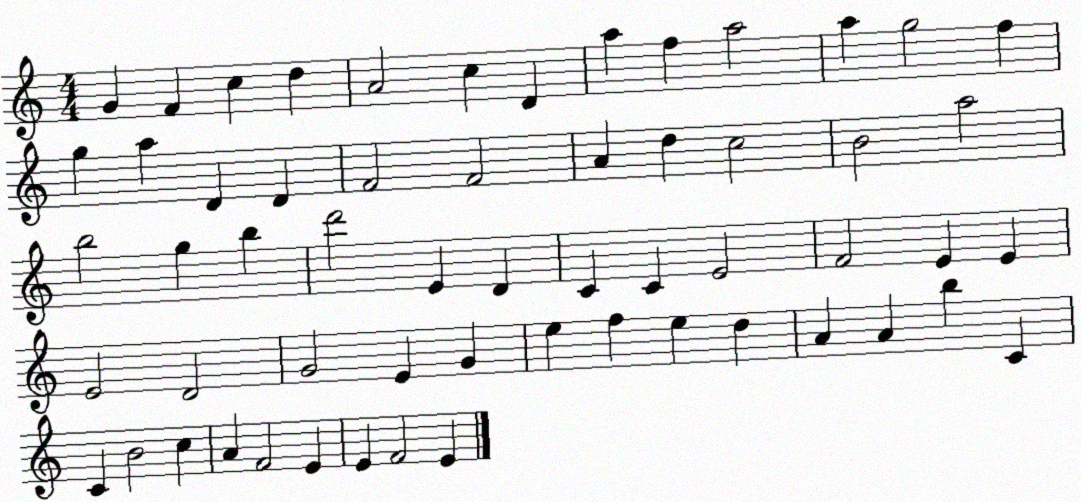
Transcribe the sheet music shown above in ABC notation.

X:1
T:
M:4/4
L:1/8
K:C
G2 F2 c2 d2 | A4 c2 D2 | a2 f2 a4 | a2 g4 f2 |
g2 a2 D2 D2 | F4 F4 | A2 d2 c4 | B4 a4 |
b4 g2 b2 | d'4 E2 D2 | C2 C2 E4 | F4 E2 E2 |
E4 D4 | G4 E2 G2 | e2 f2 e2 d2 | A2 A2 b2 C2 |
C2 B4 c2 | A2 F4 E2 | E2 F4 E2 |]